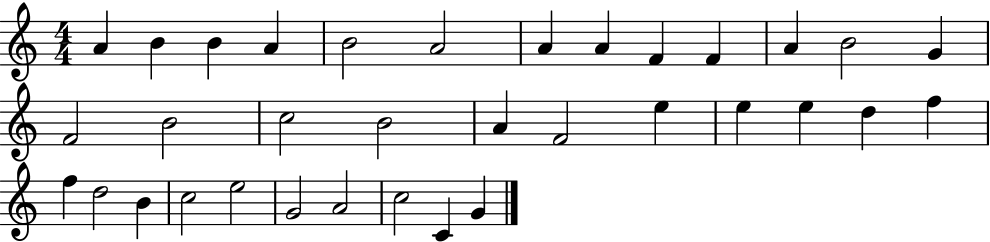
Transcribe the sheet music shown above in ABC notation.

X:1
T:
M:4/4
L:1/8
K:C
A2 B2 B2 A2 | B4 A4 | A2 A2 F2 F2 | A2 B4 G2 |
F4 B4 | c4 B4 | A2 F4 e2 | e2 e2 d2 f2 |
f2 d4 B2 | c4 e4 | G4 A4 | c4 C2 G2 |]